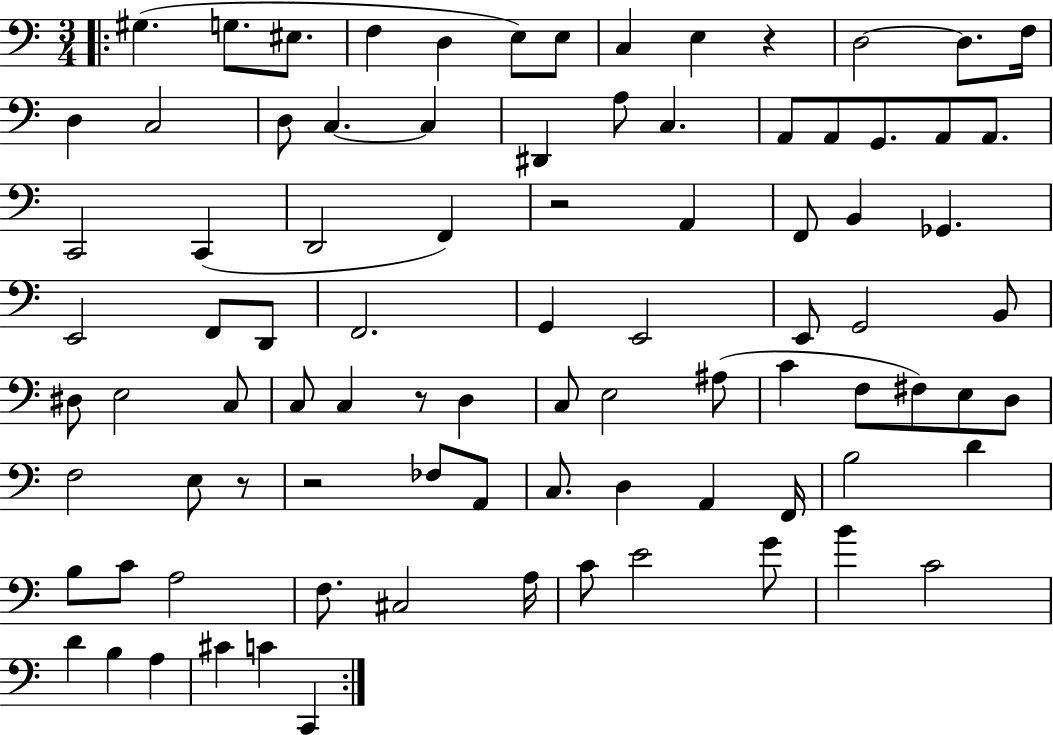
X:1
T:
M:3/4
L:1/8
K:C clef=bass
|: (^G,3 =G,3/2 ^E,3/2 | F,2 D,2 E,) E, | C,2 E,2 z2 | D,4- D,3/2 F,/2 |
D,2 C,4 | D, C,3- C,2 | ^D,,2 A, C,3 | A,, A,, G,,3/2 A,, A,,3/2 |
C,,4 (C,,2 | D,,4 F,,2) | z4 A,,2 | F,, B,,2 _G,,3 |
E,,4 F,, D,, | F,,6 | G,,2 E,,4 | E,, G,,4 B,, |
^D, E,4 C, | C, C,2 z D,2 | C, E,4 (^A, | C2 F, ^F,) E, D, |
F,4 E, z | z4 _F, A,, | C,3/2 D,2 A,,2 F,,/2 | B,4 D2 |
B, C A,4 | F,3/2 ^C,4 A,/2 | C E4 G | B2 C4 |
D2 B,2 A,2 | ^C2 =C2 =C,,2 :|